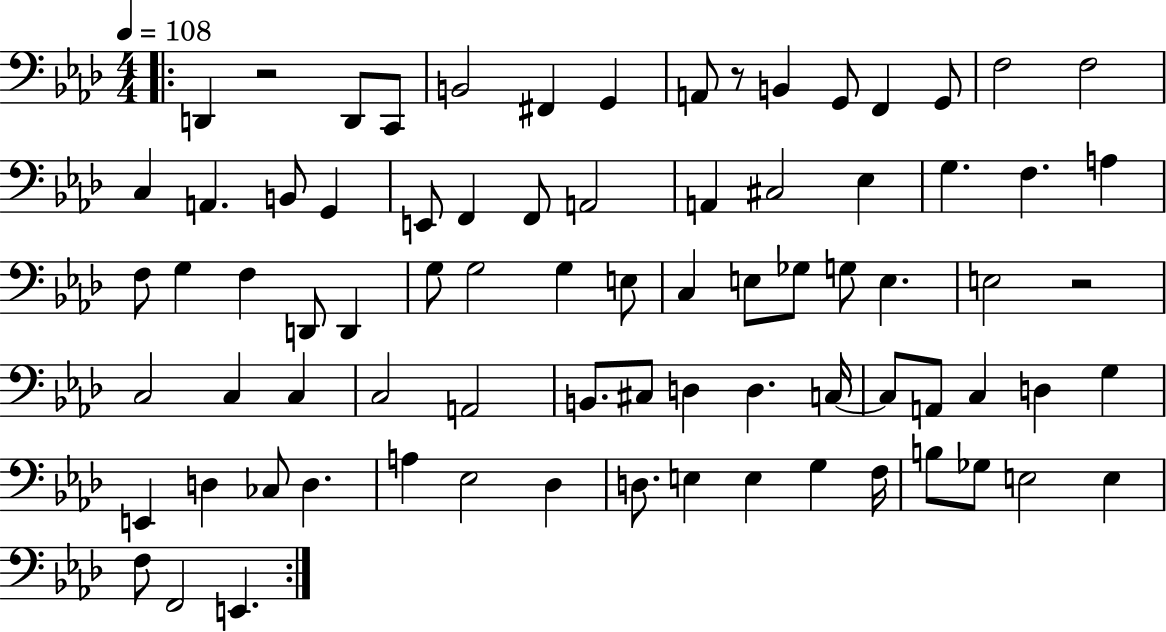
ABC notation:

X:1
T:
M:4/4
L:1/8
Q:1/4=108
K:Ab clef=bass
|: =D,,2 z4 =D,, C,, | =B,,4 ^F,,2 G,,2 | =A,, z =B,,2 G,, F,,2 G,, | F,4 F,4 |
C,2 =A,,3 =B,, G,,2 | =E,, F,,2 F,, =A,,4 | =A,,2 ^C,4 E,2 | G,3 F,3 =A,2 |
F, G,2 F,2 =D,, =D,,2 | G, G,4 G,2 =E, | C,2 =E, _G, =G, =E,3 | =E,4 z4 |
C,4 C,2 C,2 | C,4 =A,,4 | =B,,3/2 ^C, =D,2 =D,3 =C,/2- | C, =A,, C,2 =D,2 G,2 |
=E,,2 =D,2 _C, =D,3 | =A,2 E,4 D,2 | =D,3/2 =E,2 =E,2 G,2 F,/2 | =B, _G, =E,4 =E,2 |
F, F,,4 =E,,3 :|